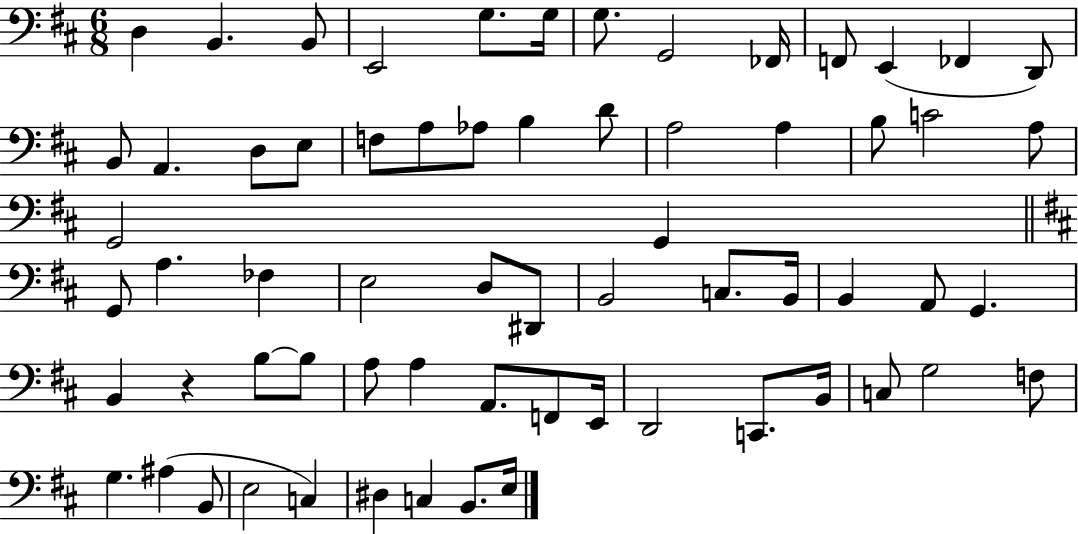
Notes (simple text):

D3/q B2/q. B2/e E2/h G3/e. G3/s G3/e. G2/h Fb2/s F2/e E2/q Fb2/q D2/e B2/e A2/q. D3/e E3/e F3/e A3/e Ab3/e B3/q D4/e A3/h A3/q B3/e C4/h A3/e G2/h G2/q G2/e A3/q. Fb3/q E3/h D3/e D#2/e B2/h C3/e. B2/s B2/q A2/e G2/q. B2/q R/q B3/e B3/e A3/e A3/q A2/e. F2/e E2/s D2/h C2/e. B2/s C3/e G3/h F3/e G3/q. A#3/q B2/e E3/h C3/q D#3/q C3/q B2/e. E3/s